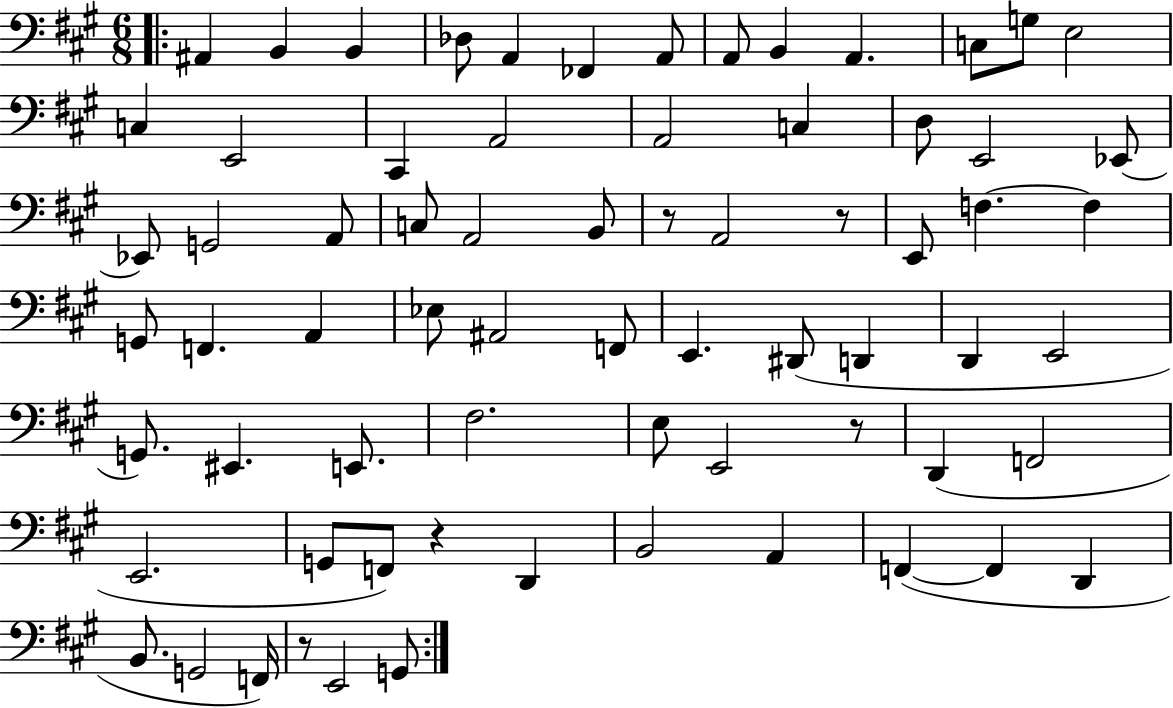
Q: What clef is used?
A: bass